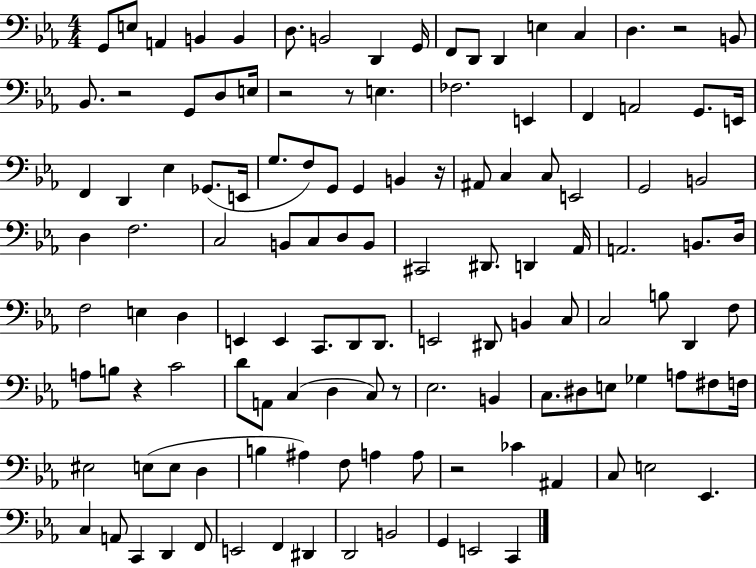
X:1
T:
M:4/4
L:1/8
K:Eb clef=bass
G,, =E, =A,,2 =B,,2 =B,,2 | D,3/2 =B,,4 D,,2 G,,/2 | F,, D,, D,,2 =E,2 C,2 | D,3 z4 =B,, |
B,,3/2 z4 G,, D, =E,/2 | z4 z =E,3 | _F,6 =E,,2 | F,,2 =A,,4 G,,3/2 =E,,/2 |
F,,2 D,,2 E,2 (_G,,3/2 =E,,/2 | G,3/2 F,) G,, G,,2 =B,,2 z/2 | ^A,, C,2 C, =E,,4 | G,,4 =B,,4 |
D,2 F,6 | C,4 =B,, C, D, =B,, | ^C,,4 ^D,,3/2 =D,,2 A,,/2 | =A,,6 =B,,3/2 D,/2 |
F,4 =E,2 D,2 | =E,,2 =E,,2 C,,3/2 D,, D,,3/2 | =E,,4 ^D,, =B,,2 C, | C,4 =B, D,,2 F, |
=A, =B, z2 C4 | D =A,, (C,2 D,2 C,) z | E,6 =B,,2 | C,3/2 ^D, =E, _G,2 =A, ^F, =F,/2 |
^E,4 (=E, =E, D,2 | =B,2 ^A,2) F, =A,2 =A, | z4 _C2 ^A,,2 | C, =E,4 _E,,3 |
C,2 =A,, C,,2 D,,2 F,, | =E,,4 F,,2 ^D,,2 | D,,4 =B,,4 | G,,2 =E,,4 C,,2 |]